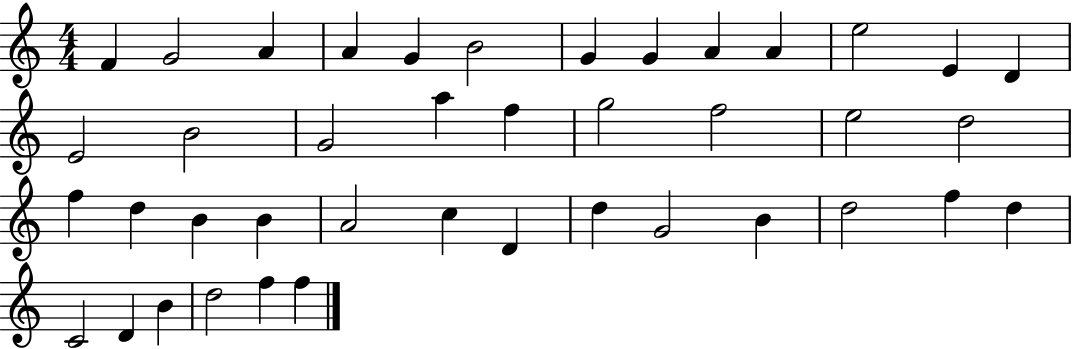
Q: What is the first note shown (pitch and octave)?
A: F4